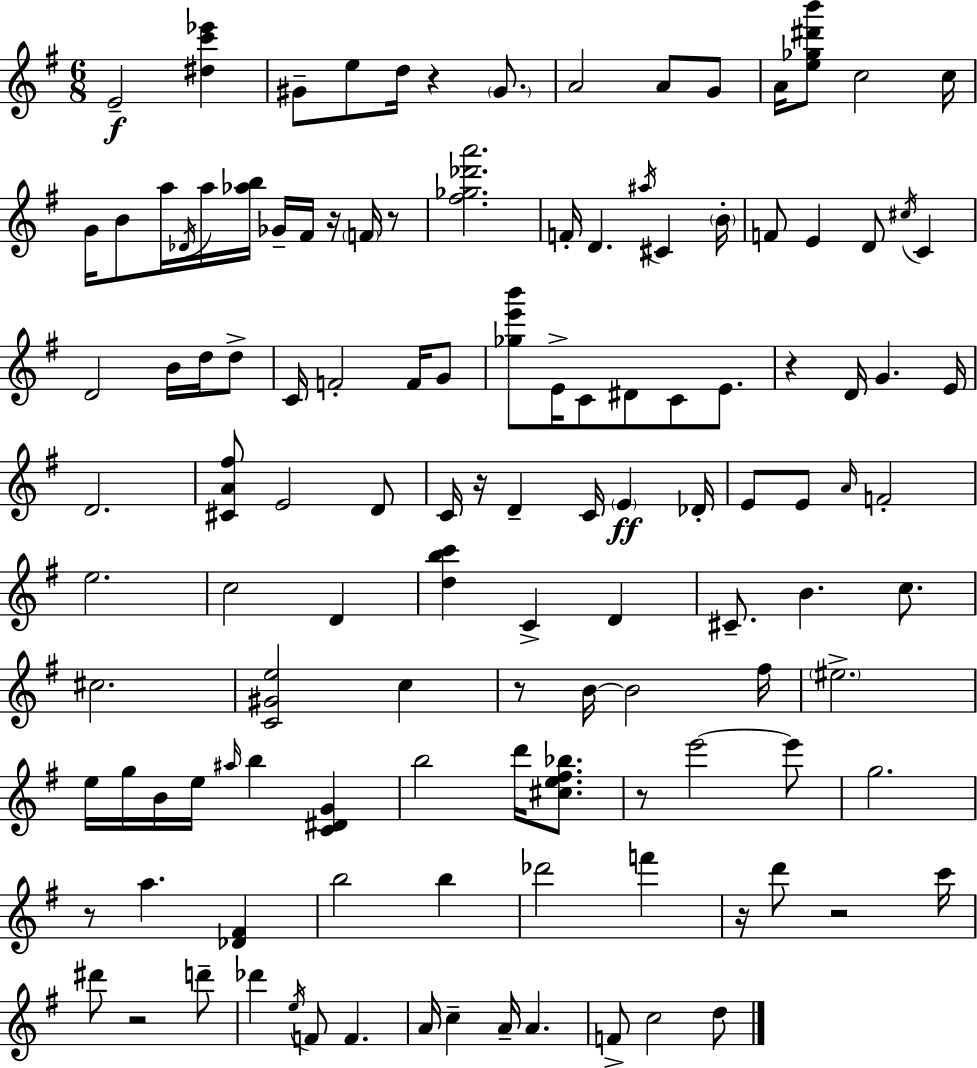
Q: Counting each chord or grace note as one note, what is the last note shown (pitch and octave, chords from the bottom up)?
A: D5